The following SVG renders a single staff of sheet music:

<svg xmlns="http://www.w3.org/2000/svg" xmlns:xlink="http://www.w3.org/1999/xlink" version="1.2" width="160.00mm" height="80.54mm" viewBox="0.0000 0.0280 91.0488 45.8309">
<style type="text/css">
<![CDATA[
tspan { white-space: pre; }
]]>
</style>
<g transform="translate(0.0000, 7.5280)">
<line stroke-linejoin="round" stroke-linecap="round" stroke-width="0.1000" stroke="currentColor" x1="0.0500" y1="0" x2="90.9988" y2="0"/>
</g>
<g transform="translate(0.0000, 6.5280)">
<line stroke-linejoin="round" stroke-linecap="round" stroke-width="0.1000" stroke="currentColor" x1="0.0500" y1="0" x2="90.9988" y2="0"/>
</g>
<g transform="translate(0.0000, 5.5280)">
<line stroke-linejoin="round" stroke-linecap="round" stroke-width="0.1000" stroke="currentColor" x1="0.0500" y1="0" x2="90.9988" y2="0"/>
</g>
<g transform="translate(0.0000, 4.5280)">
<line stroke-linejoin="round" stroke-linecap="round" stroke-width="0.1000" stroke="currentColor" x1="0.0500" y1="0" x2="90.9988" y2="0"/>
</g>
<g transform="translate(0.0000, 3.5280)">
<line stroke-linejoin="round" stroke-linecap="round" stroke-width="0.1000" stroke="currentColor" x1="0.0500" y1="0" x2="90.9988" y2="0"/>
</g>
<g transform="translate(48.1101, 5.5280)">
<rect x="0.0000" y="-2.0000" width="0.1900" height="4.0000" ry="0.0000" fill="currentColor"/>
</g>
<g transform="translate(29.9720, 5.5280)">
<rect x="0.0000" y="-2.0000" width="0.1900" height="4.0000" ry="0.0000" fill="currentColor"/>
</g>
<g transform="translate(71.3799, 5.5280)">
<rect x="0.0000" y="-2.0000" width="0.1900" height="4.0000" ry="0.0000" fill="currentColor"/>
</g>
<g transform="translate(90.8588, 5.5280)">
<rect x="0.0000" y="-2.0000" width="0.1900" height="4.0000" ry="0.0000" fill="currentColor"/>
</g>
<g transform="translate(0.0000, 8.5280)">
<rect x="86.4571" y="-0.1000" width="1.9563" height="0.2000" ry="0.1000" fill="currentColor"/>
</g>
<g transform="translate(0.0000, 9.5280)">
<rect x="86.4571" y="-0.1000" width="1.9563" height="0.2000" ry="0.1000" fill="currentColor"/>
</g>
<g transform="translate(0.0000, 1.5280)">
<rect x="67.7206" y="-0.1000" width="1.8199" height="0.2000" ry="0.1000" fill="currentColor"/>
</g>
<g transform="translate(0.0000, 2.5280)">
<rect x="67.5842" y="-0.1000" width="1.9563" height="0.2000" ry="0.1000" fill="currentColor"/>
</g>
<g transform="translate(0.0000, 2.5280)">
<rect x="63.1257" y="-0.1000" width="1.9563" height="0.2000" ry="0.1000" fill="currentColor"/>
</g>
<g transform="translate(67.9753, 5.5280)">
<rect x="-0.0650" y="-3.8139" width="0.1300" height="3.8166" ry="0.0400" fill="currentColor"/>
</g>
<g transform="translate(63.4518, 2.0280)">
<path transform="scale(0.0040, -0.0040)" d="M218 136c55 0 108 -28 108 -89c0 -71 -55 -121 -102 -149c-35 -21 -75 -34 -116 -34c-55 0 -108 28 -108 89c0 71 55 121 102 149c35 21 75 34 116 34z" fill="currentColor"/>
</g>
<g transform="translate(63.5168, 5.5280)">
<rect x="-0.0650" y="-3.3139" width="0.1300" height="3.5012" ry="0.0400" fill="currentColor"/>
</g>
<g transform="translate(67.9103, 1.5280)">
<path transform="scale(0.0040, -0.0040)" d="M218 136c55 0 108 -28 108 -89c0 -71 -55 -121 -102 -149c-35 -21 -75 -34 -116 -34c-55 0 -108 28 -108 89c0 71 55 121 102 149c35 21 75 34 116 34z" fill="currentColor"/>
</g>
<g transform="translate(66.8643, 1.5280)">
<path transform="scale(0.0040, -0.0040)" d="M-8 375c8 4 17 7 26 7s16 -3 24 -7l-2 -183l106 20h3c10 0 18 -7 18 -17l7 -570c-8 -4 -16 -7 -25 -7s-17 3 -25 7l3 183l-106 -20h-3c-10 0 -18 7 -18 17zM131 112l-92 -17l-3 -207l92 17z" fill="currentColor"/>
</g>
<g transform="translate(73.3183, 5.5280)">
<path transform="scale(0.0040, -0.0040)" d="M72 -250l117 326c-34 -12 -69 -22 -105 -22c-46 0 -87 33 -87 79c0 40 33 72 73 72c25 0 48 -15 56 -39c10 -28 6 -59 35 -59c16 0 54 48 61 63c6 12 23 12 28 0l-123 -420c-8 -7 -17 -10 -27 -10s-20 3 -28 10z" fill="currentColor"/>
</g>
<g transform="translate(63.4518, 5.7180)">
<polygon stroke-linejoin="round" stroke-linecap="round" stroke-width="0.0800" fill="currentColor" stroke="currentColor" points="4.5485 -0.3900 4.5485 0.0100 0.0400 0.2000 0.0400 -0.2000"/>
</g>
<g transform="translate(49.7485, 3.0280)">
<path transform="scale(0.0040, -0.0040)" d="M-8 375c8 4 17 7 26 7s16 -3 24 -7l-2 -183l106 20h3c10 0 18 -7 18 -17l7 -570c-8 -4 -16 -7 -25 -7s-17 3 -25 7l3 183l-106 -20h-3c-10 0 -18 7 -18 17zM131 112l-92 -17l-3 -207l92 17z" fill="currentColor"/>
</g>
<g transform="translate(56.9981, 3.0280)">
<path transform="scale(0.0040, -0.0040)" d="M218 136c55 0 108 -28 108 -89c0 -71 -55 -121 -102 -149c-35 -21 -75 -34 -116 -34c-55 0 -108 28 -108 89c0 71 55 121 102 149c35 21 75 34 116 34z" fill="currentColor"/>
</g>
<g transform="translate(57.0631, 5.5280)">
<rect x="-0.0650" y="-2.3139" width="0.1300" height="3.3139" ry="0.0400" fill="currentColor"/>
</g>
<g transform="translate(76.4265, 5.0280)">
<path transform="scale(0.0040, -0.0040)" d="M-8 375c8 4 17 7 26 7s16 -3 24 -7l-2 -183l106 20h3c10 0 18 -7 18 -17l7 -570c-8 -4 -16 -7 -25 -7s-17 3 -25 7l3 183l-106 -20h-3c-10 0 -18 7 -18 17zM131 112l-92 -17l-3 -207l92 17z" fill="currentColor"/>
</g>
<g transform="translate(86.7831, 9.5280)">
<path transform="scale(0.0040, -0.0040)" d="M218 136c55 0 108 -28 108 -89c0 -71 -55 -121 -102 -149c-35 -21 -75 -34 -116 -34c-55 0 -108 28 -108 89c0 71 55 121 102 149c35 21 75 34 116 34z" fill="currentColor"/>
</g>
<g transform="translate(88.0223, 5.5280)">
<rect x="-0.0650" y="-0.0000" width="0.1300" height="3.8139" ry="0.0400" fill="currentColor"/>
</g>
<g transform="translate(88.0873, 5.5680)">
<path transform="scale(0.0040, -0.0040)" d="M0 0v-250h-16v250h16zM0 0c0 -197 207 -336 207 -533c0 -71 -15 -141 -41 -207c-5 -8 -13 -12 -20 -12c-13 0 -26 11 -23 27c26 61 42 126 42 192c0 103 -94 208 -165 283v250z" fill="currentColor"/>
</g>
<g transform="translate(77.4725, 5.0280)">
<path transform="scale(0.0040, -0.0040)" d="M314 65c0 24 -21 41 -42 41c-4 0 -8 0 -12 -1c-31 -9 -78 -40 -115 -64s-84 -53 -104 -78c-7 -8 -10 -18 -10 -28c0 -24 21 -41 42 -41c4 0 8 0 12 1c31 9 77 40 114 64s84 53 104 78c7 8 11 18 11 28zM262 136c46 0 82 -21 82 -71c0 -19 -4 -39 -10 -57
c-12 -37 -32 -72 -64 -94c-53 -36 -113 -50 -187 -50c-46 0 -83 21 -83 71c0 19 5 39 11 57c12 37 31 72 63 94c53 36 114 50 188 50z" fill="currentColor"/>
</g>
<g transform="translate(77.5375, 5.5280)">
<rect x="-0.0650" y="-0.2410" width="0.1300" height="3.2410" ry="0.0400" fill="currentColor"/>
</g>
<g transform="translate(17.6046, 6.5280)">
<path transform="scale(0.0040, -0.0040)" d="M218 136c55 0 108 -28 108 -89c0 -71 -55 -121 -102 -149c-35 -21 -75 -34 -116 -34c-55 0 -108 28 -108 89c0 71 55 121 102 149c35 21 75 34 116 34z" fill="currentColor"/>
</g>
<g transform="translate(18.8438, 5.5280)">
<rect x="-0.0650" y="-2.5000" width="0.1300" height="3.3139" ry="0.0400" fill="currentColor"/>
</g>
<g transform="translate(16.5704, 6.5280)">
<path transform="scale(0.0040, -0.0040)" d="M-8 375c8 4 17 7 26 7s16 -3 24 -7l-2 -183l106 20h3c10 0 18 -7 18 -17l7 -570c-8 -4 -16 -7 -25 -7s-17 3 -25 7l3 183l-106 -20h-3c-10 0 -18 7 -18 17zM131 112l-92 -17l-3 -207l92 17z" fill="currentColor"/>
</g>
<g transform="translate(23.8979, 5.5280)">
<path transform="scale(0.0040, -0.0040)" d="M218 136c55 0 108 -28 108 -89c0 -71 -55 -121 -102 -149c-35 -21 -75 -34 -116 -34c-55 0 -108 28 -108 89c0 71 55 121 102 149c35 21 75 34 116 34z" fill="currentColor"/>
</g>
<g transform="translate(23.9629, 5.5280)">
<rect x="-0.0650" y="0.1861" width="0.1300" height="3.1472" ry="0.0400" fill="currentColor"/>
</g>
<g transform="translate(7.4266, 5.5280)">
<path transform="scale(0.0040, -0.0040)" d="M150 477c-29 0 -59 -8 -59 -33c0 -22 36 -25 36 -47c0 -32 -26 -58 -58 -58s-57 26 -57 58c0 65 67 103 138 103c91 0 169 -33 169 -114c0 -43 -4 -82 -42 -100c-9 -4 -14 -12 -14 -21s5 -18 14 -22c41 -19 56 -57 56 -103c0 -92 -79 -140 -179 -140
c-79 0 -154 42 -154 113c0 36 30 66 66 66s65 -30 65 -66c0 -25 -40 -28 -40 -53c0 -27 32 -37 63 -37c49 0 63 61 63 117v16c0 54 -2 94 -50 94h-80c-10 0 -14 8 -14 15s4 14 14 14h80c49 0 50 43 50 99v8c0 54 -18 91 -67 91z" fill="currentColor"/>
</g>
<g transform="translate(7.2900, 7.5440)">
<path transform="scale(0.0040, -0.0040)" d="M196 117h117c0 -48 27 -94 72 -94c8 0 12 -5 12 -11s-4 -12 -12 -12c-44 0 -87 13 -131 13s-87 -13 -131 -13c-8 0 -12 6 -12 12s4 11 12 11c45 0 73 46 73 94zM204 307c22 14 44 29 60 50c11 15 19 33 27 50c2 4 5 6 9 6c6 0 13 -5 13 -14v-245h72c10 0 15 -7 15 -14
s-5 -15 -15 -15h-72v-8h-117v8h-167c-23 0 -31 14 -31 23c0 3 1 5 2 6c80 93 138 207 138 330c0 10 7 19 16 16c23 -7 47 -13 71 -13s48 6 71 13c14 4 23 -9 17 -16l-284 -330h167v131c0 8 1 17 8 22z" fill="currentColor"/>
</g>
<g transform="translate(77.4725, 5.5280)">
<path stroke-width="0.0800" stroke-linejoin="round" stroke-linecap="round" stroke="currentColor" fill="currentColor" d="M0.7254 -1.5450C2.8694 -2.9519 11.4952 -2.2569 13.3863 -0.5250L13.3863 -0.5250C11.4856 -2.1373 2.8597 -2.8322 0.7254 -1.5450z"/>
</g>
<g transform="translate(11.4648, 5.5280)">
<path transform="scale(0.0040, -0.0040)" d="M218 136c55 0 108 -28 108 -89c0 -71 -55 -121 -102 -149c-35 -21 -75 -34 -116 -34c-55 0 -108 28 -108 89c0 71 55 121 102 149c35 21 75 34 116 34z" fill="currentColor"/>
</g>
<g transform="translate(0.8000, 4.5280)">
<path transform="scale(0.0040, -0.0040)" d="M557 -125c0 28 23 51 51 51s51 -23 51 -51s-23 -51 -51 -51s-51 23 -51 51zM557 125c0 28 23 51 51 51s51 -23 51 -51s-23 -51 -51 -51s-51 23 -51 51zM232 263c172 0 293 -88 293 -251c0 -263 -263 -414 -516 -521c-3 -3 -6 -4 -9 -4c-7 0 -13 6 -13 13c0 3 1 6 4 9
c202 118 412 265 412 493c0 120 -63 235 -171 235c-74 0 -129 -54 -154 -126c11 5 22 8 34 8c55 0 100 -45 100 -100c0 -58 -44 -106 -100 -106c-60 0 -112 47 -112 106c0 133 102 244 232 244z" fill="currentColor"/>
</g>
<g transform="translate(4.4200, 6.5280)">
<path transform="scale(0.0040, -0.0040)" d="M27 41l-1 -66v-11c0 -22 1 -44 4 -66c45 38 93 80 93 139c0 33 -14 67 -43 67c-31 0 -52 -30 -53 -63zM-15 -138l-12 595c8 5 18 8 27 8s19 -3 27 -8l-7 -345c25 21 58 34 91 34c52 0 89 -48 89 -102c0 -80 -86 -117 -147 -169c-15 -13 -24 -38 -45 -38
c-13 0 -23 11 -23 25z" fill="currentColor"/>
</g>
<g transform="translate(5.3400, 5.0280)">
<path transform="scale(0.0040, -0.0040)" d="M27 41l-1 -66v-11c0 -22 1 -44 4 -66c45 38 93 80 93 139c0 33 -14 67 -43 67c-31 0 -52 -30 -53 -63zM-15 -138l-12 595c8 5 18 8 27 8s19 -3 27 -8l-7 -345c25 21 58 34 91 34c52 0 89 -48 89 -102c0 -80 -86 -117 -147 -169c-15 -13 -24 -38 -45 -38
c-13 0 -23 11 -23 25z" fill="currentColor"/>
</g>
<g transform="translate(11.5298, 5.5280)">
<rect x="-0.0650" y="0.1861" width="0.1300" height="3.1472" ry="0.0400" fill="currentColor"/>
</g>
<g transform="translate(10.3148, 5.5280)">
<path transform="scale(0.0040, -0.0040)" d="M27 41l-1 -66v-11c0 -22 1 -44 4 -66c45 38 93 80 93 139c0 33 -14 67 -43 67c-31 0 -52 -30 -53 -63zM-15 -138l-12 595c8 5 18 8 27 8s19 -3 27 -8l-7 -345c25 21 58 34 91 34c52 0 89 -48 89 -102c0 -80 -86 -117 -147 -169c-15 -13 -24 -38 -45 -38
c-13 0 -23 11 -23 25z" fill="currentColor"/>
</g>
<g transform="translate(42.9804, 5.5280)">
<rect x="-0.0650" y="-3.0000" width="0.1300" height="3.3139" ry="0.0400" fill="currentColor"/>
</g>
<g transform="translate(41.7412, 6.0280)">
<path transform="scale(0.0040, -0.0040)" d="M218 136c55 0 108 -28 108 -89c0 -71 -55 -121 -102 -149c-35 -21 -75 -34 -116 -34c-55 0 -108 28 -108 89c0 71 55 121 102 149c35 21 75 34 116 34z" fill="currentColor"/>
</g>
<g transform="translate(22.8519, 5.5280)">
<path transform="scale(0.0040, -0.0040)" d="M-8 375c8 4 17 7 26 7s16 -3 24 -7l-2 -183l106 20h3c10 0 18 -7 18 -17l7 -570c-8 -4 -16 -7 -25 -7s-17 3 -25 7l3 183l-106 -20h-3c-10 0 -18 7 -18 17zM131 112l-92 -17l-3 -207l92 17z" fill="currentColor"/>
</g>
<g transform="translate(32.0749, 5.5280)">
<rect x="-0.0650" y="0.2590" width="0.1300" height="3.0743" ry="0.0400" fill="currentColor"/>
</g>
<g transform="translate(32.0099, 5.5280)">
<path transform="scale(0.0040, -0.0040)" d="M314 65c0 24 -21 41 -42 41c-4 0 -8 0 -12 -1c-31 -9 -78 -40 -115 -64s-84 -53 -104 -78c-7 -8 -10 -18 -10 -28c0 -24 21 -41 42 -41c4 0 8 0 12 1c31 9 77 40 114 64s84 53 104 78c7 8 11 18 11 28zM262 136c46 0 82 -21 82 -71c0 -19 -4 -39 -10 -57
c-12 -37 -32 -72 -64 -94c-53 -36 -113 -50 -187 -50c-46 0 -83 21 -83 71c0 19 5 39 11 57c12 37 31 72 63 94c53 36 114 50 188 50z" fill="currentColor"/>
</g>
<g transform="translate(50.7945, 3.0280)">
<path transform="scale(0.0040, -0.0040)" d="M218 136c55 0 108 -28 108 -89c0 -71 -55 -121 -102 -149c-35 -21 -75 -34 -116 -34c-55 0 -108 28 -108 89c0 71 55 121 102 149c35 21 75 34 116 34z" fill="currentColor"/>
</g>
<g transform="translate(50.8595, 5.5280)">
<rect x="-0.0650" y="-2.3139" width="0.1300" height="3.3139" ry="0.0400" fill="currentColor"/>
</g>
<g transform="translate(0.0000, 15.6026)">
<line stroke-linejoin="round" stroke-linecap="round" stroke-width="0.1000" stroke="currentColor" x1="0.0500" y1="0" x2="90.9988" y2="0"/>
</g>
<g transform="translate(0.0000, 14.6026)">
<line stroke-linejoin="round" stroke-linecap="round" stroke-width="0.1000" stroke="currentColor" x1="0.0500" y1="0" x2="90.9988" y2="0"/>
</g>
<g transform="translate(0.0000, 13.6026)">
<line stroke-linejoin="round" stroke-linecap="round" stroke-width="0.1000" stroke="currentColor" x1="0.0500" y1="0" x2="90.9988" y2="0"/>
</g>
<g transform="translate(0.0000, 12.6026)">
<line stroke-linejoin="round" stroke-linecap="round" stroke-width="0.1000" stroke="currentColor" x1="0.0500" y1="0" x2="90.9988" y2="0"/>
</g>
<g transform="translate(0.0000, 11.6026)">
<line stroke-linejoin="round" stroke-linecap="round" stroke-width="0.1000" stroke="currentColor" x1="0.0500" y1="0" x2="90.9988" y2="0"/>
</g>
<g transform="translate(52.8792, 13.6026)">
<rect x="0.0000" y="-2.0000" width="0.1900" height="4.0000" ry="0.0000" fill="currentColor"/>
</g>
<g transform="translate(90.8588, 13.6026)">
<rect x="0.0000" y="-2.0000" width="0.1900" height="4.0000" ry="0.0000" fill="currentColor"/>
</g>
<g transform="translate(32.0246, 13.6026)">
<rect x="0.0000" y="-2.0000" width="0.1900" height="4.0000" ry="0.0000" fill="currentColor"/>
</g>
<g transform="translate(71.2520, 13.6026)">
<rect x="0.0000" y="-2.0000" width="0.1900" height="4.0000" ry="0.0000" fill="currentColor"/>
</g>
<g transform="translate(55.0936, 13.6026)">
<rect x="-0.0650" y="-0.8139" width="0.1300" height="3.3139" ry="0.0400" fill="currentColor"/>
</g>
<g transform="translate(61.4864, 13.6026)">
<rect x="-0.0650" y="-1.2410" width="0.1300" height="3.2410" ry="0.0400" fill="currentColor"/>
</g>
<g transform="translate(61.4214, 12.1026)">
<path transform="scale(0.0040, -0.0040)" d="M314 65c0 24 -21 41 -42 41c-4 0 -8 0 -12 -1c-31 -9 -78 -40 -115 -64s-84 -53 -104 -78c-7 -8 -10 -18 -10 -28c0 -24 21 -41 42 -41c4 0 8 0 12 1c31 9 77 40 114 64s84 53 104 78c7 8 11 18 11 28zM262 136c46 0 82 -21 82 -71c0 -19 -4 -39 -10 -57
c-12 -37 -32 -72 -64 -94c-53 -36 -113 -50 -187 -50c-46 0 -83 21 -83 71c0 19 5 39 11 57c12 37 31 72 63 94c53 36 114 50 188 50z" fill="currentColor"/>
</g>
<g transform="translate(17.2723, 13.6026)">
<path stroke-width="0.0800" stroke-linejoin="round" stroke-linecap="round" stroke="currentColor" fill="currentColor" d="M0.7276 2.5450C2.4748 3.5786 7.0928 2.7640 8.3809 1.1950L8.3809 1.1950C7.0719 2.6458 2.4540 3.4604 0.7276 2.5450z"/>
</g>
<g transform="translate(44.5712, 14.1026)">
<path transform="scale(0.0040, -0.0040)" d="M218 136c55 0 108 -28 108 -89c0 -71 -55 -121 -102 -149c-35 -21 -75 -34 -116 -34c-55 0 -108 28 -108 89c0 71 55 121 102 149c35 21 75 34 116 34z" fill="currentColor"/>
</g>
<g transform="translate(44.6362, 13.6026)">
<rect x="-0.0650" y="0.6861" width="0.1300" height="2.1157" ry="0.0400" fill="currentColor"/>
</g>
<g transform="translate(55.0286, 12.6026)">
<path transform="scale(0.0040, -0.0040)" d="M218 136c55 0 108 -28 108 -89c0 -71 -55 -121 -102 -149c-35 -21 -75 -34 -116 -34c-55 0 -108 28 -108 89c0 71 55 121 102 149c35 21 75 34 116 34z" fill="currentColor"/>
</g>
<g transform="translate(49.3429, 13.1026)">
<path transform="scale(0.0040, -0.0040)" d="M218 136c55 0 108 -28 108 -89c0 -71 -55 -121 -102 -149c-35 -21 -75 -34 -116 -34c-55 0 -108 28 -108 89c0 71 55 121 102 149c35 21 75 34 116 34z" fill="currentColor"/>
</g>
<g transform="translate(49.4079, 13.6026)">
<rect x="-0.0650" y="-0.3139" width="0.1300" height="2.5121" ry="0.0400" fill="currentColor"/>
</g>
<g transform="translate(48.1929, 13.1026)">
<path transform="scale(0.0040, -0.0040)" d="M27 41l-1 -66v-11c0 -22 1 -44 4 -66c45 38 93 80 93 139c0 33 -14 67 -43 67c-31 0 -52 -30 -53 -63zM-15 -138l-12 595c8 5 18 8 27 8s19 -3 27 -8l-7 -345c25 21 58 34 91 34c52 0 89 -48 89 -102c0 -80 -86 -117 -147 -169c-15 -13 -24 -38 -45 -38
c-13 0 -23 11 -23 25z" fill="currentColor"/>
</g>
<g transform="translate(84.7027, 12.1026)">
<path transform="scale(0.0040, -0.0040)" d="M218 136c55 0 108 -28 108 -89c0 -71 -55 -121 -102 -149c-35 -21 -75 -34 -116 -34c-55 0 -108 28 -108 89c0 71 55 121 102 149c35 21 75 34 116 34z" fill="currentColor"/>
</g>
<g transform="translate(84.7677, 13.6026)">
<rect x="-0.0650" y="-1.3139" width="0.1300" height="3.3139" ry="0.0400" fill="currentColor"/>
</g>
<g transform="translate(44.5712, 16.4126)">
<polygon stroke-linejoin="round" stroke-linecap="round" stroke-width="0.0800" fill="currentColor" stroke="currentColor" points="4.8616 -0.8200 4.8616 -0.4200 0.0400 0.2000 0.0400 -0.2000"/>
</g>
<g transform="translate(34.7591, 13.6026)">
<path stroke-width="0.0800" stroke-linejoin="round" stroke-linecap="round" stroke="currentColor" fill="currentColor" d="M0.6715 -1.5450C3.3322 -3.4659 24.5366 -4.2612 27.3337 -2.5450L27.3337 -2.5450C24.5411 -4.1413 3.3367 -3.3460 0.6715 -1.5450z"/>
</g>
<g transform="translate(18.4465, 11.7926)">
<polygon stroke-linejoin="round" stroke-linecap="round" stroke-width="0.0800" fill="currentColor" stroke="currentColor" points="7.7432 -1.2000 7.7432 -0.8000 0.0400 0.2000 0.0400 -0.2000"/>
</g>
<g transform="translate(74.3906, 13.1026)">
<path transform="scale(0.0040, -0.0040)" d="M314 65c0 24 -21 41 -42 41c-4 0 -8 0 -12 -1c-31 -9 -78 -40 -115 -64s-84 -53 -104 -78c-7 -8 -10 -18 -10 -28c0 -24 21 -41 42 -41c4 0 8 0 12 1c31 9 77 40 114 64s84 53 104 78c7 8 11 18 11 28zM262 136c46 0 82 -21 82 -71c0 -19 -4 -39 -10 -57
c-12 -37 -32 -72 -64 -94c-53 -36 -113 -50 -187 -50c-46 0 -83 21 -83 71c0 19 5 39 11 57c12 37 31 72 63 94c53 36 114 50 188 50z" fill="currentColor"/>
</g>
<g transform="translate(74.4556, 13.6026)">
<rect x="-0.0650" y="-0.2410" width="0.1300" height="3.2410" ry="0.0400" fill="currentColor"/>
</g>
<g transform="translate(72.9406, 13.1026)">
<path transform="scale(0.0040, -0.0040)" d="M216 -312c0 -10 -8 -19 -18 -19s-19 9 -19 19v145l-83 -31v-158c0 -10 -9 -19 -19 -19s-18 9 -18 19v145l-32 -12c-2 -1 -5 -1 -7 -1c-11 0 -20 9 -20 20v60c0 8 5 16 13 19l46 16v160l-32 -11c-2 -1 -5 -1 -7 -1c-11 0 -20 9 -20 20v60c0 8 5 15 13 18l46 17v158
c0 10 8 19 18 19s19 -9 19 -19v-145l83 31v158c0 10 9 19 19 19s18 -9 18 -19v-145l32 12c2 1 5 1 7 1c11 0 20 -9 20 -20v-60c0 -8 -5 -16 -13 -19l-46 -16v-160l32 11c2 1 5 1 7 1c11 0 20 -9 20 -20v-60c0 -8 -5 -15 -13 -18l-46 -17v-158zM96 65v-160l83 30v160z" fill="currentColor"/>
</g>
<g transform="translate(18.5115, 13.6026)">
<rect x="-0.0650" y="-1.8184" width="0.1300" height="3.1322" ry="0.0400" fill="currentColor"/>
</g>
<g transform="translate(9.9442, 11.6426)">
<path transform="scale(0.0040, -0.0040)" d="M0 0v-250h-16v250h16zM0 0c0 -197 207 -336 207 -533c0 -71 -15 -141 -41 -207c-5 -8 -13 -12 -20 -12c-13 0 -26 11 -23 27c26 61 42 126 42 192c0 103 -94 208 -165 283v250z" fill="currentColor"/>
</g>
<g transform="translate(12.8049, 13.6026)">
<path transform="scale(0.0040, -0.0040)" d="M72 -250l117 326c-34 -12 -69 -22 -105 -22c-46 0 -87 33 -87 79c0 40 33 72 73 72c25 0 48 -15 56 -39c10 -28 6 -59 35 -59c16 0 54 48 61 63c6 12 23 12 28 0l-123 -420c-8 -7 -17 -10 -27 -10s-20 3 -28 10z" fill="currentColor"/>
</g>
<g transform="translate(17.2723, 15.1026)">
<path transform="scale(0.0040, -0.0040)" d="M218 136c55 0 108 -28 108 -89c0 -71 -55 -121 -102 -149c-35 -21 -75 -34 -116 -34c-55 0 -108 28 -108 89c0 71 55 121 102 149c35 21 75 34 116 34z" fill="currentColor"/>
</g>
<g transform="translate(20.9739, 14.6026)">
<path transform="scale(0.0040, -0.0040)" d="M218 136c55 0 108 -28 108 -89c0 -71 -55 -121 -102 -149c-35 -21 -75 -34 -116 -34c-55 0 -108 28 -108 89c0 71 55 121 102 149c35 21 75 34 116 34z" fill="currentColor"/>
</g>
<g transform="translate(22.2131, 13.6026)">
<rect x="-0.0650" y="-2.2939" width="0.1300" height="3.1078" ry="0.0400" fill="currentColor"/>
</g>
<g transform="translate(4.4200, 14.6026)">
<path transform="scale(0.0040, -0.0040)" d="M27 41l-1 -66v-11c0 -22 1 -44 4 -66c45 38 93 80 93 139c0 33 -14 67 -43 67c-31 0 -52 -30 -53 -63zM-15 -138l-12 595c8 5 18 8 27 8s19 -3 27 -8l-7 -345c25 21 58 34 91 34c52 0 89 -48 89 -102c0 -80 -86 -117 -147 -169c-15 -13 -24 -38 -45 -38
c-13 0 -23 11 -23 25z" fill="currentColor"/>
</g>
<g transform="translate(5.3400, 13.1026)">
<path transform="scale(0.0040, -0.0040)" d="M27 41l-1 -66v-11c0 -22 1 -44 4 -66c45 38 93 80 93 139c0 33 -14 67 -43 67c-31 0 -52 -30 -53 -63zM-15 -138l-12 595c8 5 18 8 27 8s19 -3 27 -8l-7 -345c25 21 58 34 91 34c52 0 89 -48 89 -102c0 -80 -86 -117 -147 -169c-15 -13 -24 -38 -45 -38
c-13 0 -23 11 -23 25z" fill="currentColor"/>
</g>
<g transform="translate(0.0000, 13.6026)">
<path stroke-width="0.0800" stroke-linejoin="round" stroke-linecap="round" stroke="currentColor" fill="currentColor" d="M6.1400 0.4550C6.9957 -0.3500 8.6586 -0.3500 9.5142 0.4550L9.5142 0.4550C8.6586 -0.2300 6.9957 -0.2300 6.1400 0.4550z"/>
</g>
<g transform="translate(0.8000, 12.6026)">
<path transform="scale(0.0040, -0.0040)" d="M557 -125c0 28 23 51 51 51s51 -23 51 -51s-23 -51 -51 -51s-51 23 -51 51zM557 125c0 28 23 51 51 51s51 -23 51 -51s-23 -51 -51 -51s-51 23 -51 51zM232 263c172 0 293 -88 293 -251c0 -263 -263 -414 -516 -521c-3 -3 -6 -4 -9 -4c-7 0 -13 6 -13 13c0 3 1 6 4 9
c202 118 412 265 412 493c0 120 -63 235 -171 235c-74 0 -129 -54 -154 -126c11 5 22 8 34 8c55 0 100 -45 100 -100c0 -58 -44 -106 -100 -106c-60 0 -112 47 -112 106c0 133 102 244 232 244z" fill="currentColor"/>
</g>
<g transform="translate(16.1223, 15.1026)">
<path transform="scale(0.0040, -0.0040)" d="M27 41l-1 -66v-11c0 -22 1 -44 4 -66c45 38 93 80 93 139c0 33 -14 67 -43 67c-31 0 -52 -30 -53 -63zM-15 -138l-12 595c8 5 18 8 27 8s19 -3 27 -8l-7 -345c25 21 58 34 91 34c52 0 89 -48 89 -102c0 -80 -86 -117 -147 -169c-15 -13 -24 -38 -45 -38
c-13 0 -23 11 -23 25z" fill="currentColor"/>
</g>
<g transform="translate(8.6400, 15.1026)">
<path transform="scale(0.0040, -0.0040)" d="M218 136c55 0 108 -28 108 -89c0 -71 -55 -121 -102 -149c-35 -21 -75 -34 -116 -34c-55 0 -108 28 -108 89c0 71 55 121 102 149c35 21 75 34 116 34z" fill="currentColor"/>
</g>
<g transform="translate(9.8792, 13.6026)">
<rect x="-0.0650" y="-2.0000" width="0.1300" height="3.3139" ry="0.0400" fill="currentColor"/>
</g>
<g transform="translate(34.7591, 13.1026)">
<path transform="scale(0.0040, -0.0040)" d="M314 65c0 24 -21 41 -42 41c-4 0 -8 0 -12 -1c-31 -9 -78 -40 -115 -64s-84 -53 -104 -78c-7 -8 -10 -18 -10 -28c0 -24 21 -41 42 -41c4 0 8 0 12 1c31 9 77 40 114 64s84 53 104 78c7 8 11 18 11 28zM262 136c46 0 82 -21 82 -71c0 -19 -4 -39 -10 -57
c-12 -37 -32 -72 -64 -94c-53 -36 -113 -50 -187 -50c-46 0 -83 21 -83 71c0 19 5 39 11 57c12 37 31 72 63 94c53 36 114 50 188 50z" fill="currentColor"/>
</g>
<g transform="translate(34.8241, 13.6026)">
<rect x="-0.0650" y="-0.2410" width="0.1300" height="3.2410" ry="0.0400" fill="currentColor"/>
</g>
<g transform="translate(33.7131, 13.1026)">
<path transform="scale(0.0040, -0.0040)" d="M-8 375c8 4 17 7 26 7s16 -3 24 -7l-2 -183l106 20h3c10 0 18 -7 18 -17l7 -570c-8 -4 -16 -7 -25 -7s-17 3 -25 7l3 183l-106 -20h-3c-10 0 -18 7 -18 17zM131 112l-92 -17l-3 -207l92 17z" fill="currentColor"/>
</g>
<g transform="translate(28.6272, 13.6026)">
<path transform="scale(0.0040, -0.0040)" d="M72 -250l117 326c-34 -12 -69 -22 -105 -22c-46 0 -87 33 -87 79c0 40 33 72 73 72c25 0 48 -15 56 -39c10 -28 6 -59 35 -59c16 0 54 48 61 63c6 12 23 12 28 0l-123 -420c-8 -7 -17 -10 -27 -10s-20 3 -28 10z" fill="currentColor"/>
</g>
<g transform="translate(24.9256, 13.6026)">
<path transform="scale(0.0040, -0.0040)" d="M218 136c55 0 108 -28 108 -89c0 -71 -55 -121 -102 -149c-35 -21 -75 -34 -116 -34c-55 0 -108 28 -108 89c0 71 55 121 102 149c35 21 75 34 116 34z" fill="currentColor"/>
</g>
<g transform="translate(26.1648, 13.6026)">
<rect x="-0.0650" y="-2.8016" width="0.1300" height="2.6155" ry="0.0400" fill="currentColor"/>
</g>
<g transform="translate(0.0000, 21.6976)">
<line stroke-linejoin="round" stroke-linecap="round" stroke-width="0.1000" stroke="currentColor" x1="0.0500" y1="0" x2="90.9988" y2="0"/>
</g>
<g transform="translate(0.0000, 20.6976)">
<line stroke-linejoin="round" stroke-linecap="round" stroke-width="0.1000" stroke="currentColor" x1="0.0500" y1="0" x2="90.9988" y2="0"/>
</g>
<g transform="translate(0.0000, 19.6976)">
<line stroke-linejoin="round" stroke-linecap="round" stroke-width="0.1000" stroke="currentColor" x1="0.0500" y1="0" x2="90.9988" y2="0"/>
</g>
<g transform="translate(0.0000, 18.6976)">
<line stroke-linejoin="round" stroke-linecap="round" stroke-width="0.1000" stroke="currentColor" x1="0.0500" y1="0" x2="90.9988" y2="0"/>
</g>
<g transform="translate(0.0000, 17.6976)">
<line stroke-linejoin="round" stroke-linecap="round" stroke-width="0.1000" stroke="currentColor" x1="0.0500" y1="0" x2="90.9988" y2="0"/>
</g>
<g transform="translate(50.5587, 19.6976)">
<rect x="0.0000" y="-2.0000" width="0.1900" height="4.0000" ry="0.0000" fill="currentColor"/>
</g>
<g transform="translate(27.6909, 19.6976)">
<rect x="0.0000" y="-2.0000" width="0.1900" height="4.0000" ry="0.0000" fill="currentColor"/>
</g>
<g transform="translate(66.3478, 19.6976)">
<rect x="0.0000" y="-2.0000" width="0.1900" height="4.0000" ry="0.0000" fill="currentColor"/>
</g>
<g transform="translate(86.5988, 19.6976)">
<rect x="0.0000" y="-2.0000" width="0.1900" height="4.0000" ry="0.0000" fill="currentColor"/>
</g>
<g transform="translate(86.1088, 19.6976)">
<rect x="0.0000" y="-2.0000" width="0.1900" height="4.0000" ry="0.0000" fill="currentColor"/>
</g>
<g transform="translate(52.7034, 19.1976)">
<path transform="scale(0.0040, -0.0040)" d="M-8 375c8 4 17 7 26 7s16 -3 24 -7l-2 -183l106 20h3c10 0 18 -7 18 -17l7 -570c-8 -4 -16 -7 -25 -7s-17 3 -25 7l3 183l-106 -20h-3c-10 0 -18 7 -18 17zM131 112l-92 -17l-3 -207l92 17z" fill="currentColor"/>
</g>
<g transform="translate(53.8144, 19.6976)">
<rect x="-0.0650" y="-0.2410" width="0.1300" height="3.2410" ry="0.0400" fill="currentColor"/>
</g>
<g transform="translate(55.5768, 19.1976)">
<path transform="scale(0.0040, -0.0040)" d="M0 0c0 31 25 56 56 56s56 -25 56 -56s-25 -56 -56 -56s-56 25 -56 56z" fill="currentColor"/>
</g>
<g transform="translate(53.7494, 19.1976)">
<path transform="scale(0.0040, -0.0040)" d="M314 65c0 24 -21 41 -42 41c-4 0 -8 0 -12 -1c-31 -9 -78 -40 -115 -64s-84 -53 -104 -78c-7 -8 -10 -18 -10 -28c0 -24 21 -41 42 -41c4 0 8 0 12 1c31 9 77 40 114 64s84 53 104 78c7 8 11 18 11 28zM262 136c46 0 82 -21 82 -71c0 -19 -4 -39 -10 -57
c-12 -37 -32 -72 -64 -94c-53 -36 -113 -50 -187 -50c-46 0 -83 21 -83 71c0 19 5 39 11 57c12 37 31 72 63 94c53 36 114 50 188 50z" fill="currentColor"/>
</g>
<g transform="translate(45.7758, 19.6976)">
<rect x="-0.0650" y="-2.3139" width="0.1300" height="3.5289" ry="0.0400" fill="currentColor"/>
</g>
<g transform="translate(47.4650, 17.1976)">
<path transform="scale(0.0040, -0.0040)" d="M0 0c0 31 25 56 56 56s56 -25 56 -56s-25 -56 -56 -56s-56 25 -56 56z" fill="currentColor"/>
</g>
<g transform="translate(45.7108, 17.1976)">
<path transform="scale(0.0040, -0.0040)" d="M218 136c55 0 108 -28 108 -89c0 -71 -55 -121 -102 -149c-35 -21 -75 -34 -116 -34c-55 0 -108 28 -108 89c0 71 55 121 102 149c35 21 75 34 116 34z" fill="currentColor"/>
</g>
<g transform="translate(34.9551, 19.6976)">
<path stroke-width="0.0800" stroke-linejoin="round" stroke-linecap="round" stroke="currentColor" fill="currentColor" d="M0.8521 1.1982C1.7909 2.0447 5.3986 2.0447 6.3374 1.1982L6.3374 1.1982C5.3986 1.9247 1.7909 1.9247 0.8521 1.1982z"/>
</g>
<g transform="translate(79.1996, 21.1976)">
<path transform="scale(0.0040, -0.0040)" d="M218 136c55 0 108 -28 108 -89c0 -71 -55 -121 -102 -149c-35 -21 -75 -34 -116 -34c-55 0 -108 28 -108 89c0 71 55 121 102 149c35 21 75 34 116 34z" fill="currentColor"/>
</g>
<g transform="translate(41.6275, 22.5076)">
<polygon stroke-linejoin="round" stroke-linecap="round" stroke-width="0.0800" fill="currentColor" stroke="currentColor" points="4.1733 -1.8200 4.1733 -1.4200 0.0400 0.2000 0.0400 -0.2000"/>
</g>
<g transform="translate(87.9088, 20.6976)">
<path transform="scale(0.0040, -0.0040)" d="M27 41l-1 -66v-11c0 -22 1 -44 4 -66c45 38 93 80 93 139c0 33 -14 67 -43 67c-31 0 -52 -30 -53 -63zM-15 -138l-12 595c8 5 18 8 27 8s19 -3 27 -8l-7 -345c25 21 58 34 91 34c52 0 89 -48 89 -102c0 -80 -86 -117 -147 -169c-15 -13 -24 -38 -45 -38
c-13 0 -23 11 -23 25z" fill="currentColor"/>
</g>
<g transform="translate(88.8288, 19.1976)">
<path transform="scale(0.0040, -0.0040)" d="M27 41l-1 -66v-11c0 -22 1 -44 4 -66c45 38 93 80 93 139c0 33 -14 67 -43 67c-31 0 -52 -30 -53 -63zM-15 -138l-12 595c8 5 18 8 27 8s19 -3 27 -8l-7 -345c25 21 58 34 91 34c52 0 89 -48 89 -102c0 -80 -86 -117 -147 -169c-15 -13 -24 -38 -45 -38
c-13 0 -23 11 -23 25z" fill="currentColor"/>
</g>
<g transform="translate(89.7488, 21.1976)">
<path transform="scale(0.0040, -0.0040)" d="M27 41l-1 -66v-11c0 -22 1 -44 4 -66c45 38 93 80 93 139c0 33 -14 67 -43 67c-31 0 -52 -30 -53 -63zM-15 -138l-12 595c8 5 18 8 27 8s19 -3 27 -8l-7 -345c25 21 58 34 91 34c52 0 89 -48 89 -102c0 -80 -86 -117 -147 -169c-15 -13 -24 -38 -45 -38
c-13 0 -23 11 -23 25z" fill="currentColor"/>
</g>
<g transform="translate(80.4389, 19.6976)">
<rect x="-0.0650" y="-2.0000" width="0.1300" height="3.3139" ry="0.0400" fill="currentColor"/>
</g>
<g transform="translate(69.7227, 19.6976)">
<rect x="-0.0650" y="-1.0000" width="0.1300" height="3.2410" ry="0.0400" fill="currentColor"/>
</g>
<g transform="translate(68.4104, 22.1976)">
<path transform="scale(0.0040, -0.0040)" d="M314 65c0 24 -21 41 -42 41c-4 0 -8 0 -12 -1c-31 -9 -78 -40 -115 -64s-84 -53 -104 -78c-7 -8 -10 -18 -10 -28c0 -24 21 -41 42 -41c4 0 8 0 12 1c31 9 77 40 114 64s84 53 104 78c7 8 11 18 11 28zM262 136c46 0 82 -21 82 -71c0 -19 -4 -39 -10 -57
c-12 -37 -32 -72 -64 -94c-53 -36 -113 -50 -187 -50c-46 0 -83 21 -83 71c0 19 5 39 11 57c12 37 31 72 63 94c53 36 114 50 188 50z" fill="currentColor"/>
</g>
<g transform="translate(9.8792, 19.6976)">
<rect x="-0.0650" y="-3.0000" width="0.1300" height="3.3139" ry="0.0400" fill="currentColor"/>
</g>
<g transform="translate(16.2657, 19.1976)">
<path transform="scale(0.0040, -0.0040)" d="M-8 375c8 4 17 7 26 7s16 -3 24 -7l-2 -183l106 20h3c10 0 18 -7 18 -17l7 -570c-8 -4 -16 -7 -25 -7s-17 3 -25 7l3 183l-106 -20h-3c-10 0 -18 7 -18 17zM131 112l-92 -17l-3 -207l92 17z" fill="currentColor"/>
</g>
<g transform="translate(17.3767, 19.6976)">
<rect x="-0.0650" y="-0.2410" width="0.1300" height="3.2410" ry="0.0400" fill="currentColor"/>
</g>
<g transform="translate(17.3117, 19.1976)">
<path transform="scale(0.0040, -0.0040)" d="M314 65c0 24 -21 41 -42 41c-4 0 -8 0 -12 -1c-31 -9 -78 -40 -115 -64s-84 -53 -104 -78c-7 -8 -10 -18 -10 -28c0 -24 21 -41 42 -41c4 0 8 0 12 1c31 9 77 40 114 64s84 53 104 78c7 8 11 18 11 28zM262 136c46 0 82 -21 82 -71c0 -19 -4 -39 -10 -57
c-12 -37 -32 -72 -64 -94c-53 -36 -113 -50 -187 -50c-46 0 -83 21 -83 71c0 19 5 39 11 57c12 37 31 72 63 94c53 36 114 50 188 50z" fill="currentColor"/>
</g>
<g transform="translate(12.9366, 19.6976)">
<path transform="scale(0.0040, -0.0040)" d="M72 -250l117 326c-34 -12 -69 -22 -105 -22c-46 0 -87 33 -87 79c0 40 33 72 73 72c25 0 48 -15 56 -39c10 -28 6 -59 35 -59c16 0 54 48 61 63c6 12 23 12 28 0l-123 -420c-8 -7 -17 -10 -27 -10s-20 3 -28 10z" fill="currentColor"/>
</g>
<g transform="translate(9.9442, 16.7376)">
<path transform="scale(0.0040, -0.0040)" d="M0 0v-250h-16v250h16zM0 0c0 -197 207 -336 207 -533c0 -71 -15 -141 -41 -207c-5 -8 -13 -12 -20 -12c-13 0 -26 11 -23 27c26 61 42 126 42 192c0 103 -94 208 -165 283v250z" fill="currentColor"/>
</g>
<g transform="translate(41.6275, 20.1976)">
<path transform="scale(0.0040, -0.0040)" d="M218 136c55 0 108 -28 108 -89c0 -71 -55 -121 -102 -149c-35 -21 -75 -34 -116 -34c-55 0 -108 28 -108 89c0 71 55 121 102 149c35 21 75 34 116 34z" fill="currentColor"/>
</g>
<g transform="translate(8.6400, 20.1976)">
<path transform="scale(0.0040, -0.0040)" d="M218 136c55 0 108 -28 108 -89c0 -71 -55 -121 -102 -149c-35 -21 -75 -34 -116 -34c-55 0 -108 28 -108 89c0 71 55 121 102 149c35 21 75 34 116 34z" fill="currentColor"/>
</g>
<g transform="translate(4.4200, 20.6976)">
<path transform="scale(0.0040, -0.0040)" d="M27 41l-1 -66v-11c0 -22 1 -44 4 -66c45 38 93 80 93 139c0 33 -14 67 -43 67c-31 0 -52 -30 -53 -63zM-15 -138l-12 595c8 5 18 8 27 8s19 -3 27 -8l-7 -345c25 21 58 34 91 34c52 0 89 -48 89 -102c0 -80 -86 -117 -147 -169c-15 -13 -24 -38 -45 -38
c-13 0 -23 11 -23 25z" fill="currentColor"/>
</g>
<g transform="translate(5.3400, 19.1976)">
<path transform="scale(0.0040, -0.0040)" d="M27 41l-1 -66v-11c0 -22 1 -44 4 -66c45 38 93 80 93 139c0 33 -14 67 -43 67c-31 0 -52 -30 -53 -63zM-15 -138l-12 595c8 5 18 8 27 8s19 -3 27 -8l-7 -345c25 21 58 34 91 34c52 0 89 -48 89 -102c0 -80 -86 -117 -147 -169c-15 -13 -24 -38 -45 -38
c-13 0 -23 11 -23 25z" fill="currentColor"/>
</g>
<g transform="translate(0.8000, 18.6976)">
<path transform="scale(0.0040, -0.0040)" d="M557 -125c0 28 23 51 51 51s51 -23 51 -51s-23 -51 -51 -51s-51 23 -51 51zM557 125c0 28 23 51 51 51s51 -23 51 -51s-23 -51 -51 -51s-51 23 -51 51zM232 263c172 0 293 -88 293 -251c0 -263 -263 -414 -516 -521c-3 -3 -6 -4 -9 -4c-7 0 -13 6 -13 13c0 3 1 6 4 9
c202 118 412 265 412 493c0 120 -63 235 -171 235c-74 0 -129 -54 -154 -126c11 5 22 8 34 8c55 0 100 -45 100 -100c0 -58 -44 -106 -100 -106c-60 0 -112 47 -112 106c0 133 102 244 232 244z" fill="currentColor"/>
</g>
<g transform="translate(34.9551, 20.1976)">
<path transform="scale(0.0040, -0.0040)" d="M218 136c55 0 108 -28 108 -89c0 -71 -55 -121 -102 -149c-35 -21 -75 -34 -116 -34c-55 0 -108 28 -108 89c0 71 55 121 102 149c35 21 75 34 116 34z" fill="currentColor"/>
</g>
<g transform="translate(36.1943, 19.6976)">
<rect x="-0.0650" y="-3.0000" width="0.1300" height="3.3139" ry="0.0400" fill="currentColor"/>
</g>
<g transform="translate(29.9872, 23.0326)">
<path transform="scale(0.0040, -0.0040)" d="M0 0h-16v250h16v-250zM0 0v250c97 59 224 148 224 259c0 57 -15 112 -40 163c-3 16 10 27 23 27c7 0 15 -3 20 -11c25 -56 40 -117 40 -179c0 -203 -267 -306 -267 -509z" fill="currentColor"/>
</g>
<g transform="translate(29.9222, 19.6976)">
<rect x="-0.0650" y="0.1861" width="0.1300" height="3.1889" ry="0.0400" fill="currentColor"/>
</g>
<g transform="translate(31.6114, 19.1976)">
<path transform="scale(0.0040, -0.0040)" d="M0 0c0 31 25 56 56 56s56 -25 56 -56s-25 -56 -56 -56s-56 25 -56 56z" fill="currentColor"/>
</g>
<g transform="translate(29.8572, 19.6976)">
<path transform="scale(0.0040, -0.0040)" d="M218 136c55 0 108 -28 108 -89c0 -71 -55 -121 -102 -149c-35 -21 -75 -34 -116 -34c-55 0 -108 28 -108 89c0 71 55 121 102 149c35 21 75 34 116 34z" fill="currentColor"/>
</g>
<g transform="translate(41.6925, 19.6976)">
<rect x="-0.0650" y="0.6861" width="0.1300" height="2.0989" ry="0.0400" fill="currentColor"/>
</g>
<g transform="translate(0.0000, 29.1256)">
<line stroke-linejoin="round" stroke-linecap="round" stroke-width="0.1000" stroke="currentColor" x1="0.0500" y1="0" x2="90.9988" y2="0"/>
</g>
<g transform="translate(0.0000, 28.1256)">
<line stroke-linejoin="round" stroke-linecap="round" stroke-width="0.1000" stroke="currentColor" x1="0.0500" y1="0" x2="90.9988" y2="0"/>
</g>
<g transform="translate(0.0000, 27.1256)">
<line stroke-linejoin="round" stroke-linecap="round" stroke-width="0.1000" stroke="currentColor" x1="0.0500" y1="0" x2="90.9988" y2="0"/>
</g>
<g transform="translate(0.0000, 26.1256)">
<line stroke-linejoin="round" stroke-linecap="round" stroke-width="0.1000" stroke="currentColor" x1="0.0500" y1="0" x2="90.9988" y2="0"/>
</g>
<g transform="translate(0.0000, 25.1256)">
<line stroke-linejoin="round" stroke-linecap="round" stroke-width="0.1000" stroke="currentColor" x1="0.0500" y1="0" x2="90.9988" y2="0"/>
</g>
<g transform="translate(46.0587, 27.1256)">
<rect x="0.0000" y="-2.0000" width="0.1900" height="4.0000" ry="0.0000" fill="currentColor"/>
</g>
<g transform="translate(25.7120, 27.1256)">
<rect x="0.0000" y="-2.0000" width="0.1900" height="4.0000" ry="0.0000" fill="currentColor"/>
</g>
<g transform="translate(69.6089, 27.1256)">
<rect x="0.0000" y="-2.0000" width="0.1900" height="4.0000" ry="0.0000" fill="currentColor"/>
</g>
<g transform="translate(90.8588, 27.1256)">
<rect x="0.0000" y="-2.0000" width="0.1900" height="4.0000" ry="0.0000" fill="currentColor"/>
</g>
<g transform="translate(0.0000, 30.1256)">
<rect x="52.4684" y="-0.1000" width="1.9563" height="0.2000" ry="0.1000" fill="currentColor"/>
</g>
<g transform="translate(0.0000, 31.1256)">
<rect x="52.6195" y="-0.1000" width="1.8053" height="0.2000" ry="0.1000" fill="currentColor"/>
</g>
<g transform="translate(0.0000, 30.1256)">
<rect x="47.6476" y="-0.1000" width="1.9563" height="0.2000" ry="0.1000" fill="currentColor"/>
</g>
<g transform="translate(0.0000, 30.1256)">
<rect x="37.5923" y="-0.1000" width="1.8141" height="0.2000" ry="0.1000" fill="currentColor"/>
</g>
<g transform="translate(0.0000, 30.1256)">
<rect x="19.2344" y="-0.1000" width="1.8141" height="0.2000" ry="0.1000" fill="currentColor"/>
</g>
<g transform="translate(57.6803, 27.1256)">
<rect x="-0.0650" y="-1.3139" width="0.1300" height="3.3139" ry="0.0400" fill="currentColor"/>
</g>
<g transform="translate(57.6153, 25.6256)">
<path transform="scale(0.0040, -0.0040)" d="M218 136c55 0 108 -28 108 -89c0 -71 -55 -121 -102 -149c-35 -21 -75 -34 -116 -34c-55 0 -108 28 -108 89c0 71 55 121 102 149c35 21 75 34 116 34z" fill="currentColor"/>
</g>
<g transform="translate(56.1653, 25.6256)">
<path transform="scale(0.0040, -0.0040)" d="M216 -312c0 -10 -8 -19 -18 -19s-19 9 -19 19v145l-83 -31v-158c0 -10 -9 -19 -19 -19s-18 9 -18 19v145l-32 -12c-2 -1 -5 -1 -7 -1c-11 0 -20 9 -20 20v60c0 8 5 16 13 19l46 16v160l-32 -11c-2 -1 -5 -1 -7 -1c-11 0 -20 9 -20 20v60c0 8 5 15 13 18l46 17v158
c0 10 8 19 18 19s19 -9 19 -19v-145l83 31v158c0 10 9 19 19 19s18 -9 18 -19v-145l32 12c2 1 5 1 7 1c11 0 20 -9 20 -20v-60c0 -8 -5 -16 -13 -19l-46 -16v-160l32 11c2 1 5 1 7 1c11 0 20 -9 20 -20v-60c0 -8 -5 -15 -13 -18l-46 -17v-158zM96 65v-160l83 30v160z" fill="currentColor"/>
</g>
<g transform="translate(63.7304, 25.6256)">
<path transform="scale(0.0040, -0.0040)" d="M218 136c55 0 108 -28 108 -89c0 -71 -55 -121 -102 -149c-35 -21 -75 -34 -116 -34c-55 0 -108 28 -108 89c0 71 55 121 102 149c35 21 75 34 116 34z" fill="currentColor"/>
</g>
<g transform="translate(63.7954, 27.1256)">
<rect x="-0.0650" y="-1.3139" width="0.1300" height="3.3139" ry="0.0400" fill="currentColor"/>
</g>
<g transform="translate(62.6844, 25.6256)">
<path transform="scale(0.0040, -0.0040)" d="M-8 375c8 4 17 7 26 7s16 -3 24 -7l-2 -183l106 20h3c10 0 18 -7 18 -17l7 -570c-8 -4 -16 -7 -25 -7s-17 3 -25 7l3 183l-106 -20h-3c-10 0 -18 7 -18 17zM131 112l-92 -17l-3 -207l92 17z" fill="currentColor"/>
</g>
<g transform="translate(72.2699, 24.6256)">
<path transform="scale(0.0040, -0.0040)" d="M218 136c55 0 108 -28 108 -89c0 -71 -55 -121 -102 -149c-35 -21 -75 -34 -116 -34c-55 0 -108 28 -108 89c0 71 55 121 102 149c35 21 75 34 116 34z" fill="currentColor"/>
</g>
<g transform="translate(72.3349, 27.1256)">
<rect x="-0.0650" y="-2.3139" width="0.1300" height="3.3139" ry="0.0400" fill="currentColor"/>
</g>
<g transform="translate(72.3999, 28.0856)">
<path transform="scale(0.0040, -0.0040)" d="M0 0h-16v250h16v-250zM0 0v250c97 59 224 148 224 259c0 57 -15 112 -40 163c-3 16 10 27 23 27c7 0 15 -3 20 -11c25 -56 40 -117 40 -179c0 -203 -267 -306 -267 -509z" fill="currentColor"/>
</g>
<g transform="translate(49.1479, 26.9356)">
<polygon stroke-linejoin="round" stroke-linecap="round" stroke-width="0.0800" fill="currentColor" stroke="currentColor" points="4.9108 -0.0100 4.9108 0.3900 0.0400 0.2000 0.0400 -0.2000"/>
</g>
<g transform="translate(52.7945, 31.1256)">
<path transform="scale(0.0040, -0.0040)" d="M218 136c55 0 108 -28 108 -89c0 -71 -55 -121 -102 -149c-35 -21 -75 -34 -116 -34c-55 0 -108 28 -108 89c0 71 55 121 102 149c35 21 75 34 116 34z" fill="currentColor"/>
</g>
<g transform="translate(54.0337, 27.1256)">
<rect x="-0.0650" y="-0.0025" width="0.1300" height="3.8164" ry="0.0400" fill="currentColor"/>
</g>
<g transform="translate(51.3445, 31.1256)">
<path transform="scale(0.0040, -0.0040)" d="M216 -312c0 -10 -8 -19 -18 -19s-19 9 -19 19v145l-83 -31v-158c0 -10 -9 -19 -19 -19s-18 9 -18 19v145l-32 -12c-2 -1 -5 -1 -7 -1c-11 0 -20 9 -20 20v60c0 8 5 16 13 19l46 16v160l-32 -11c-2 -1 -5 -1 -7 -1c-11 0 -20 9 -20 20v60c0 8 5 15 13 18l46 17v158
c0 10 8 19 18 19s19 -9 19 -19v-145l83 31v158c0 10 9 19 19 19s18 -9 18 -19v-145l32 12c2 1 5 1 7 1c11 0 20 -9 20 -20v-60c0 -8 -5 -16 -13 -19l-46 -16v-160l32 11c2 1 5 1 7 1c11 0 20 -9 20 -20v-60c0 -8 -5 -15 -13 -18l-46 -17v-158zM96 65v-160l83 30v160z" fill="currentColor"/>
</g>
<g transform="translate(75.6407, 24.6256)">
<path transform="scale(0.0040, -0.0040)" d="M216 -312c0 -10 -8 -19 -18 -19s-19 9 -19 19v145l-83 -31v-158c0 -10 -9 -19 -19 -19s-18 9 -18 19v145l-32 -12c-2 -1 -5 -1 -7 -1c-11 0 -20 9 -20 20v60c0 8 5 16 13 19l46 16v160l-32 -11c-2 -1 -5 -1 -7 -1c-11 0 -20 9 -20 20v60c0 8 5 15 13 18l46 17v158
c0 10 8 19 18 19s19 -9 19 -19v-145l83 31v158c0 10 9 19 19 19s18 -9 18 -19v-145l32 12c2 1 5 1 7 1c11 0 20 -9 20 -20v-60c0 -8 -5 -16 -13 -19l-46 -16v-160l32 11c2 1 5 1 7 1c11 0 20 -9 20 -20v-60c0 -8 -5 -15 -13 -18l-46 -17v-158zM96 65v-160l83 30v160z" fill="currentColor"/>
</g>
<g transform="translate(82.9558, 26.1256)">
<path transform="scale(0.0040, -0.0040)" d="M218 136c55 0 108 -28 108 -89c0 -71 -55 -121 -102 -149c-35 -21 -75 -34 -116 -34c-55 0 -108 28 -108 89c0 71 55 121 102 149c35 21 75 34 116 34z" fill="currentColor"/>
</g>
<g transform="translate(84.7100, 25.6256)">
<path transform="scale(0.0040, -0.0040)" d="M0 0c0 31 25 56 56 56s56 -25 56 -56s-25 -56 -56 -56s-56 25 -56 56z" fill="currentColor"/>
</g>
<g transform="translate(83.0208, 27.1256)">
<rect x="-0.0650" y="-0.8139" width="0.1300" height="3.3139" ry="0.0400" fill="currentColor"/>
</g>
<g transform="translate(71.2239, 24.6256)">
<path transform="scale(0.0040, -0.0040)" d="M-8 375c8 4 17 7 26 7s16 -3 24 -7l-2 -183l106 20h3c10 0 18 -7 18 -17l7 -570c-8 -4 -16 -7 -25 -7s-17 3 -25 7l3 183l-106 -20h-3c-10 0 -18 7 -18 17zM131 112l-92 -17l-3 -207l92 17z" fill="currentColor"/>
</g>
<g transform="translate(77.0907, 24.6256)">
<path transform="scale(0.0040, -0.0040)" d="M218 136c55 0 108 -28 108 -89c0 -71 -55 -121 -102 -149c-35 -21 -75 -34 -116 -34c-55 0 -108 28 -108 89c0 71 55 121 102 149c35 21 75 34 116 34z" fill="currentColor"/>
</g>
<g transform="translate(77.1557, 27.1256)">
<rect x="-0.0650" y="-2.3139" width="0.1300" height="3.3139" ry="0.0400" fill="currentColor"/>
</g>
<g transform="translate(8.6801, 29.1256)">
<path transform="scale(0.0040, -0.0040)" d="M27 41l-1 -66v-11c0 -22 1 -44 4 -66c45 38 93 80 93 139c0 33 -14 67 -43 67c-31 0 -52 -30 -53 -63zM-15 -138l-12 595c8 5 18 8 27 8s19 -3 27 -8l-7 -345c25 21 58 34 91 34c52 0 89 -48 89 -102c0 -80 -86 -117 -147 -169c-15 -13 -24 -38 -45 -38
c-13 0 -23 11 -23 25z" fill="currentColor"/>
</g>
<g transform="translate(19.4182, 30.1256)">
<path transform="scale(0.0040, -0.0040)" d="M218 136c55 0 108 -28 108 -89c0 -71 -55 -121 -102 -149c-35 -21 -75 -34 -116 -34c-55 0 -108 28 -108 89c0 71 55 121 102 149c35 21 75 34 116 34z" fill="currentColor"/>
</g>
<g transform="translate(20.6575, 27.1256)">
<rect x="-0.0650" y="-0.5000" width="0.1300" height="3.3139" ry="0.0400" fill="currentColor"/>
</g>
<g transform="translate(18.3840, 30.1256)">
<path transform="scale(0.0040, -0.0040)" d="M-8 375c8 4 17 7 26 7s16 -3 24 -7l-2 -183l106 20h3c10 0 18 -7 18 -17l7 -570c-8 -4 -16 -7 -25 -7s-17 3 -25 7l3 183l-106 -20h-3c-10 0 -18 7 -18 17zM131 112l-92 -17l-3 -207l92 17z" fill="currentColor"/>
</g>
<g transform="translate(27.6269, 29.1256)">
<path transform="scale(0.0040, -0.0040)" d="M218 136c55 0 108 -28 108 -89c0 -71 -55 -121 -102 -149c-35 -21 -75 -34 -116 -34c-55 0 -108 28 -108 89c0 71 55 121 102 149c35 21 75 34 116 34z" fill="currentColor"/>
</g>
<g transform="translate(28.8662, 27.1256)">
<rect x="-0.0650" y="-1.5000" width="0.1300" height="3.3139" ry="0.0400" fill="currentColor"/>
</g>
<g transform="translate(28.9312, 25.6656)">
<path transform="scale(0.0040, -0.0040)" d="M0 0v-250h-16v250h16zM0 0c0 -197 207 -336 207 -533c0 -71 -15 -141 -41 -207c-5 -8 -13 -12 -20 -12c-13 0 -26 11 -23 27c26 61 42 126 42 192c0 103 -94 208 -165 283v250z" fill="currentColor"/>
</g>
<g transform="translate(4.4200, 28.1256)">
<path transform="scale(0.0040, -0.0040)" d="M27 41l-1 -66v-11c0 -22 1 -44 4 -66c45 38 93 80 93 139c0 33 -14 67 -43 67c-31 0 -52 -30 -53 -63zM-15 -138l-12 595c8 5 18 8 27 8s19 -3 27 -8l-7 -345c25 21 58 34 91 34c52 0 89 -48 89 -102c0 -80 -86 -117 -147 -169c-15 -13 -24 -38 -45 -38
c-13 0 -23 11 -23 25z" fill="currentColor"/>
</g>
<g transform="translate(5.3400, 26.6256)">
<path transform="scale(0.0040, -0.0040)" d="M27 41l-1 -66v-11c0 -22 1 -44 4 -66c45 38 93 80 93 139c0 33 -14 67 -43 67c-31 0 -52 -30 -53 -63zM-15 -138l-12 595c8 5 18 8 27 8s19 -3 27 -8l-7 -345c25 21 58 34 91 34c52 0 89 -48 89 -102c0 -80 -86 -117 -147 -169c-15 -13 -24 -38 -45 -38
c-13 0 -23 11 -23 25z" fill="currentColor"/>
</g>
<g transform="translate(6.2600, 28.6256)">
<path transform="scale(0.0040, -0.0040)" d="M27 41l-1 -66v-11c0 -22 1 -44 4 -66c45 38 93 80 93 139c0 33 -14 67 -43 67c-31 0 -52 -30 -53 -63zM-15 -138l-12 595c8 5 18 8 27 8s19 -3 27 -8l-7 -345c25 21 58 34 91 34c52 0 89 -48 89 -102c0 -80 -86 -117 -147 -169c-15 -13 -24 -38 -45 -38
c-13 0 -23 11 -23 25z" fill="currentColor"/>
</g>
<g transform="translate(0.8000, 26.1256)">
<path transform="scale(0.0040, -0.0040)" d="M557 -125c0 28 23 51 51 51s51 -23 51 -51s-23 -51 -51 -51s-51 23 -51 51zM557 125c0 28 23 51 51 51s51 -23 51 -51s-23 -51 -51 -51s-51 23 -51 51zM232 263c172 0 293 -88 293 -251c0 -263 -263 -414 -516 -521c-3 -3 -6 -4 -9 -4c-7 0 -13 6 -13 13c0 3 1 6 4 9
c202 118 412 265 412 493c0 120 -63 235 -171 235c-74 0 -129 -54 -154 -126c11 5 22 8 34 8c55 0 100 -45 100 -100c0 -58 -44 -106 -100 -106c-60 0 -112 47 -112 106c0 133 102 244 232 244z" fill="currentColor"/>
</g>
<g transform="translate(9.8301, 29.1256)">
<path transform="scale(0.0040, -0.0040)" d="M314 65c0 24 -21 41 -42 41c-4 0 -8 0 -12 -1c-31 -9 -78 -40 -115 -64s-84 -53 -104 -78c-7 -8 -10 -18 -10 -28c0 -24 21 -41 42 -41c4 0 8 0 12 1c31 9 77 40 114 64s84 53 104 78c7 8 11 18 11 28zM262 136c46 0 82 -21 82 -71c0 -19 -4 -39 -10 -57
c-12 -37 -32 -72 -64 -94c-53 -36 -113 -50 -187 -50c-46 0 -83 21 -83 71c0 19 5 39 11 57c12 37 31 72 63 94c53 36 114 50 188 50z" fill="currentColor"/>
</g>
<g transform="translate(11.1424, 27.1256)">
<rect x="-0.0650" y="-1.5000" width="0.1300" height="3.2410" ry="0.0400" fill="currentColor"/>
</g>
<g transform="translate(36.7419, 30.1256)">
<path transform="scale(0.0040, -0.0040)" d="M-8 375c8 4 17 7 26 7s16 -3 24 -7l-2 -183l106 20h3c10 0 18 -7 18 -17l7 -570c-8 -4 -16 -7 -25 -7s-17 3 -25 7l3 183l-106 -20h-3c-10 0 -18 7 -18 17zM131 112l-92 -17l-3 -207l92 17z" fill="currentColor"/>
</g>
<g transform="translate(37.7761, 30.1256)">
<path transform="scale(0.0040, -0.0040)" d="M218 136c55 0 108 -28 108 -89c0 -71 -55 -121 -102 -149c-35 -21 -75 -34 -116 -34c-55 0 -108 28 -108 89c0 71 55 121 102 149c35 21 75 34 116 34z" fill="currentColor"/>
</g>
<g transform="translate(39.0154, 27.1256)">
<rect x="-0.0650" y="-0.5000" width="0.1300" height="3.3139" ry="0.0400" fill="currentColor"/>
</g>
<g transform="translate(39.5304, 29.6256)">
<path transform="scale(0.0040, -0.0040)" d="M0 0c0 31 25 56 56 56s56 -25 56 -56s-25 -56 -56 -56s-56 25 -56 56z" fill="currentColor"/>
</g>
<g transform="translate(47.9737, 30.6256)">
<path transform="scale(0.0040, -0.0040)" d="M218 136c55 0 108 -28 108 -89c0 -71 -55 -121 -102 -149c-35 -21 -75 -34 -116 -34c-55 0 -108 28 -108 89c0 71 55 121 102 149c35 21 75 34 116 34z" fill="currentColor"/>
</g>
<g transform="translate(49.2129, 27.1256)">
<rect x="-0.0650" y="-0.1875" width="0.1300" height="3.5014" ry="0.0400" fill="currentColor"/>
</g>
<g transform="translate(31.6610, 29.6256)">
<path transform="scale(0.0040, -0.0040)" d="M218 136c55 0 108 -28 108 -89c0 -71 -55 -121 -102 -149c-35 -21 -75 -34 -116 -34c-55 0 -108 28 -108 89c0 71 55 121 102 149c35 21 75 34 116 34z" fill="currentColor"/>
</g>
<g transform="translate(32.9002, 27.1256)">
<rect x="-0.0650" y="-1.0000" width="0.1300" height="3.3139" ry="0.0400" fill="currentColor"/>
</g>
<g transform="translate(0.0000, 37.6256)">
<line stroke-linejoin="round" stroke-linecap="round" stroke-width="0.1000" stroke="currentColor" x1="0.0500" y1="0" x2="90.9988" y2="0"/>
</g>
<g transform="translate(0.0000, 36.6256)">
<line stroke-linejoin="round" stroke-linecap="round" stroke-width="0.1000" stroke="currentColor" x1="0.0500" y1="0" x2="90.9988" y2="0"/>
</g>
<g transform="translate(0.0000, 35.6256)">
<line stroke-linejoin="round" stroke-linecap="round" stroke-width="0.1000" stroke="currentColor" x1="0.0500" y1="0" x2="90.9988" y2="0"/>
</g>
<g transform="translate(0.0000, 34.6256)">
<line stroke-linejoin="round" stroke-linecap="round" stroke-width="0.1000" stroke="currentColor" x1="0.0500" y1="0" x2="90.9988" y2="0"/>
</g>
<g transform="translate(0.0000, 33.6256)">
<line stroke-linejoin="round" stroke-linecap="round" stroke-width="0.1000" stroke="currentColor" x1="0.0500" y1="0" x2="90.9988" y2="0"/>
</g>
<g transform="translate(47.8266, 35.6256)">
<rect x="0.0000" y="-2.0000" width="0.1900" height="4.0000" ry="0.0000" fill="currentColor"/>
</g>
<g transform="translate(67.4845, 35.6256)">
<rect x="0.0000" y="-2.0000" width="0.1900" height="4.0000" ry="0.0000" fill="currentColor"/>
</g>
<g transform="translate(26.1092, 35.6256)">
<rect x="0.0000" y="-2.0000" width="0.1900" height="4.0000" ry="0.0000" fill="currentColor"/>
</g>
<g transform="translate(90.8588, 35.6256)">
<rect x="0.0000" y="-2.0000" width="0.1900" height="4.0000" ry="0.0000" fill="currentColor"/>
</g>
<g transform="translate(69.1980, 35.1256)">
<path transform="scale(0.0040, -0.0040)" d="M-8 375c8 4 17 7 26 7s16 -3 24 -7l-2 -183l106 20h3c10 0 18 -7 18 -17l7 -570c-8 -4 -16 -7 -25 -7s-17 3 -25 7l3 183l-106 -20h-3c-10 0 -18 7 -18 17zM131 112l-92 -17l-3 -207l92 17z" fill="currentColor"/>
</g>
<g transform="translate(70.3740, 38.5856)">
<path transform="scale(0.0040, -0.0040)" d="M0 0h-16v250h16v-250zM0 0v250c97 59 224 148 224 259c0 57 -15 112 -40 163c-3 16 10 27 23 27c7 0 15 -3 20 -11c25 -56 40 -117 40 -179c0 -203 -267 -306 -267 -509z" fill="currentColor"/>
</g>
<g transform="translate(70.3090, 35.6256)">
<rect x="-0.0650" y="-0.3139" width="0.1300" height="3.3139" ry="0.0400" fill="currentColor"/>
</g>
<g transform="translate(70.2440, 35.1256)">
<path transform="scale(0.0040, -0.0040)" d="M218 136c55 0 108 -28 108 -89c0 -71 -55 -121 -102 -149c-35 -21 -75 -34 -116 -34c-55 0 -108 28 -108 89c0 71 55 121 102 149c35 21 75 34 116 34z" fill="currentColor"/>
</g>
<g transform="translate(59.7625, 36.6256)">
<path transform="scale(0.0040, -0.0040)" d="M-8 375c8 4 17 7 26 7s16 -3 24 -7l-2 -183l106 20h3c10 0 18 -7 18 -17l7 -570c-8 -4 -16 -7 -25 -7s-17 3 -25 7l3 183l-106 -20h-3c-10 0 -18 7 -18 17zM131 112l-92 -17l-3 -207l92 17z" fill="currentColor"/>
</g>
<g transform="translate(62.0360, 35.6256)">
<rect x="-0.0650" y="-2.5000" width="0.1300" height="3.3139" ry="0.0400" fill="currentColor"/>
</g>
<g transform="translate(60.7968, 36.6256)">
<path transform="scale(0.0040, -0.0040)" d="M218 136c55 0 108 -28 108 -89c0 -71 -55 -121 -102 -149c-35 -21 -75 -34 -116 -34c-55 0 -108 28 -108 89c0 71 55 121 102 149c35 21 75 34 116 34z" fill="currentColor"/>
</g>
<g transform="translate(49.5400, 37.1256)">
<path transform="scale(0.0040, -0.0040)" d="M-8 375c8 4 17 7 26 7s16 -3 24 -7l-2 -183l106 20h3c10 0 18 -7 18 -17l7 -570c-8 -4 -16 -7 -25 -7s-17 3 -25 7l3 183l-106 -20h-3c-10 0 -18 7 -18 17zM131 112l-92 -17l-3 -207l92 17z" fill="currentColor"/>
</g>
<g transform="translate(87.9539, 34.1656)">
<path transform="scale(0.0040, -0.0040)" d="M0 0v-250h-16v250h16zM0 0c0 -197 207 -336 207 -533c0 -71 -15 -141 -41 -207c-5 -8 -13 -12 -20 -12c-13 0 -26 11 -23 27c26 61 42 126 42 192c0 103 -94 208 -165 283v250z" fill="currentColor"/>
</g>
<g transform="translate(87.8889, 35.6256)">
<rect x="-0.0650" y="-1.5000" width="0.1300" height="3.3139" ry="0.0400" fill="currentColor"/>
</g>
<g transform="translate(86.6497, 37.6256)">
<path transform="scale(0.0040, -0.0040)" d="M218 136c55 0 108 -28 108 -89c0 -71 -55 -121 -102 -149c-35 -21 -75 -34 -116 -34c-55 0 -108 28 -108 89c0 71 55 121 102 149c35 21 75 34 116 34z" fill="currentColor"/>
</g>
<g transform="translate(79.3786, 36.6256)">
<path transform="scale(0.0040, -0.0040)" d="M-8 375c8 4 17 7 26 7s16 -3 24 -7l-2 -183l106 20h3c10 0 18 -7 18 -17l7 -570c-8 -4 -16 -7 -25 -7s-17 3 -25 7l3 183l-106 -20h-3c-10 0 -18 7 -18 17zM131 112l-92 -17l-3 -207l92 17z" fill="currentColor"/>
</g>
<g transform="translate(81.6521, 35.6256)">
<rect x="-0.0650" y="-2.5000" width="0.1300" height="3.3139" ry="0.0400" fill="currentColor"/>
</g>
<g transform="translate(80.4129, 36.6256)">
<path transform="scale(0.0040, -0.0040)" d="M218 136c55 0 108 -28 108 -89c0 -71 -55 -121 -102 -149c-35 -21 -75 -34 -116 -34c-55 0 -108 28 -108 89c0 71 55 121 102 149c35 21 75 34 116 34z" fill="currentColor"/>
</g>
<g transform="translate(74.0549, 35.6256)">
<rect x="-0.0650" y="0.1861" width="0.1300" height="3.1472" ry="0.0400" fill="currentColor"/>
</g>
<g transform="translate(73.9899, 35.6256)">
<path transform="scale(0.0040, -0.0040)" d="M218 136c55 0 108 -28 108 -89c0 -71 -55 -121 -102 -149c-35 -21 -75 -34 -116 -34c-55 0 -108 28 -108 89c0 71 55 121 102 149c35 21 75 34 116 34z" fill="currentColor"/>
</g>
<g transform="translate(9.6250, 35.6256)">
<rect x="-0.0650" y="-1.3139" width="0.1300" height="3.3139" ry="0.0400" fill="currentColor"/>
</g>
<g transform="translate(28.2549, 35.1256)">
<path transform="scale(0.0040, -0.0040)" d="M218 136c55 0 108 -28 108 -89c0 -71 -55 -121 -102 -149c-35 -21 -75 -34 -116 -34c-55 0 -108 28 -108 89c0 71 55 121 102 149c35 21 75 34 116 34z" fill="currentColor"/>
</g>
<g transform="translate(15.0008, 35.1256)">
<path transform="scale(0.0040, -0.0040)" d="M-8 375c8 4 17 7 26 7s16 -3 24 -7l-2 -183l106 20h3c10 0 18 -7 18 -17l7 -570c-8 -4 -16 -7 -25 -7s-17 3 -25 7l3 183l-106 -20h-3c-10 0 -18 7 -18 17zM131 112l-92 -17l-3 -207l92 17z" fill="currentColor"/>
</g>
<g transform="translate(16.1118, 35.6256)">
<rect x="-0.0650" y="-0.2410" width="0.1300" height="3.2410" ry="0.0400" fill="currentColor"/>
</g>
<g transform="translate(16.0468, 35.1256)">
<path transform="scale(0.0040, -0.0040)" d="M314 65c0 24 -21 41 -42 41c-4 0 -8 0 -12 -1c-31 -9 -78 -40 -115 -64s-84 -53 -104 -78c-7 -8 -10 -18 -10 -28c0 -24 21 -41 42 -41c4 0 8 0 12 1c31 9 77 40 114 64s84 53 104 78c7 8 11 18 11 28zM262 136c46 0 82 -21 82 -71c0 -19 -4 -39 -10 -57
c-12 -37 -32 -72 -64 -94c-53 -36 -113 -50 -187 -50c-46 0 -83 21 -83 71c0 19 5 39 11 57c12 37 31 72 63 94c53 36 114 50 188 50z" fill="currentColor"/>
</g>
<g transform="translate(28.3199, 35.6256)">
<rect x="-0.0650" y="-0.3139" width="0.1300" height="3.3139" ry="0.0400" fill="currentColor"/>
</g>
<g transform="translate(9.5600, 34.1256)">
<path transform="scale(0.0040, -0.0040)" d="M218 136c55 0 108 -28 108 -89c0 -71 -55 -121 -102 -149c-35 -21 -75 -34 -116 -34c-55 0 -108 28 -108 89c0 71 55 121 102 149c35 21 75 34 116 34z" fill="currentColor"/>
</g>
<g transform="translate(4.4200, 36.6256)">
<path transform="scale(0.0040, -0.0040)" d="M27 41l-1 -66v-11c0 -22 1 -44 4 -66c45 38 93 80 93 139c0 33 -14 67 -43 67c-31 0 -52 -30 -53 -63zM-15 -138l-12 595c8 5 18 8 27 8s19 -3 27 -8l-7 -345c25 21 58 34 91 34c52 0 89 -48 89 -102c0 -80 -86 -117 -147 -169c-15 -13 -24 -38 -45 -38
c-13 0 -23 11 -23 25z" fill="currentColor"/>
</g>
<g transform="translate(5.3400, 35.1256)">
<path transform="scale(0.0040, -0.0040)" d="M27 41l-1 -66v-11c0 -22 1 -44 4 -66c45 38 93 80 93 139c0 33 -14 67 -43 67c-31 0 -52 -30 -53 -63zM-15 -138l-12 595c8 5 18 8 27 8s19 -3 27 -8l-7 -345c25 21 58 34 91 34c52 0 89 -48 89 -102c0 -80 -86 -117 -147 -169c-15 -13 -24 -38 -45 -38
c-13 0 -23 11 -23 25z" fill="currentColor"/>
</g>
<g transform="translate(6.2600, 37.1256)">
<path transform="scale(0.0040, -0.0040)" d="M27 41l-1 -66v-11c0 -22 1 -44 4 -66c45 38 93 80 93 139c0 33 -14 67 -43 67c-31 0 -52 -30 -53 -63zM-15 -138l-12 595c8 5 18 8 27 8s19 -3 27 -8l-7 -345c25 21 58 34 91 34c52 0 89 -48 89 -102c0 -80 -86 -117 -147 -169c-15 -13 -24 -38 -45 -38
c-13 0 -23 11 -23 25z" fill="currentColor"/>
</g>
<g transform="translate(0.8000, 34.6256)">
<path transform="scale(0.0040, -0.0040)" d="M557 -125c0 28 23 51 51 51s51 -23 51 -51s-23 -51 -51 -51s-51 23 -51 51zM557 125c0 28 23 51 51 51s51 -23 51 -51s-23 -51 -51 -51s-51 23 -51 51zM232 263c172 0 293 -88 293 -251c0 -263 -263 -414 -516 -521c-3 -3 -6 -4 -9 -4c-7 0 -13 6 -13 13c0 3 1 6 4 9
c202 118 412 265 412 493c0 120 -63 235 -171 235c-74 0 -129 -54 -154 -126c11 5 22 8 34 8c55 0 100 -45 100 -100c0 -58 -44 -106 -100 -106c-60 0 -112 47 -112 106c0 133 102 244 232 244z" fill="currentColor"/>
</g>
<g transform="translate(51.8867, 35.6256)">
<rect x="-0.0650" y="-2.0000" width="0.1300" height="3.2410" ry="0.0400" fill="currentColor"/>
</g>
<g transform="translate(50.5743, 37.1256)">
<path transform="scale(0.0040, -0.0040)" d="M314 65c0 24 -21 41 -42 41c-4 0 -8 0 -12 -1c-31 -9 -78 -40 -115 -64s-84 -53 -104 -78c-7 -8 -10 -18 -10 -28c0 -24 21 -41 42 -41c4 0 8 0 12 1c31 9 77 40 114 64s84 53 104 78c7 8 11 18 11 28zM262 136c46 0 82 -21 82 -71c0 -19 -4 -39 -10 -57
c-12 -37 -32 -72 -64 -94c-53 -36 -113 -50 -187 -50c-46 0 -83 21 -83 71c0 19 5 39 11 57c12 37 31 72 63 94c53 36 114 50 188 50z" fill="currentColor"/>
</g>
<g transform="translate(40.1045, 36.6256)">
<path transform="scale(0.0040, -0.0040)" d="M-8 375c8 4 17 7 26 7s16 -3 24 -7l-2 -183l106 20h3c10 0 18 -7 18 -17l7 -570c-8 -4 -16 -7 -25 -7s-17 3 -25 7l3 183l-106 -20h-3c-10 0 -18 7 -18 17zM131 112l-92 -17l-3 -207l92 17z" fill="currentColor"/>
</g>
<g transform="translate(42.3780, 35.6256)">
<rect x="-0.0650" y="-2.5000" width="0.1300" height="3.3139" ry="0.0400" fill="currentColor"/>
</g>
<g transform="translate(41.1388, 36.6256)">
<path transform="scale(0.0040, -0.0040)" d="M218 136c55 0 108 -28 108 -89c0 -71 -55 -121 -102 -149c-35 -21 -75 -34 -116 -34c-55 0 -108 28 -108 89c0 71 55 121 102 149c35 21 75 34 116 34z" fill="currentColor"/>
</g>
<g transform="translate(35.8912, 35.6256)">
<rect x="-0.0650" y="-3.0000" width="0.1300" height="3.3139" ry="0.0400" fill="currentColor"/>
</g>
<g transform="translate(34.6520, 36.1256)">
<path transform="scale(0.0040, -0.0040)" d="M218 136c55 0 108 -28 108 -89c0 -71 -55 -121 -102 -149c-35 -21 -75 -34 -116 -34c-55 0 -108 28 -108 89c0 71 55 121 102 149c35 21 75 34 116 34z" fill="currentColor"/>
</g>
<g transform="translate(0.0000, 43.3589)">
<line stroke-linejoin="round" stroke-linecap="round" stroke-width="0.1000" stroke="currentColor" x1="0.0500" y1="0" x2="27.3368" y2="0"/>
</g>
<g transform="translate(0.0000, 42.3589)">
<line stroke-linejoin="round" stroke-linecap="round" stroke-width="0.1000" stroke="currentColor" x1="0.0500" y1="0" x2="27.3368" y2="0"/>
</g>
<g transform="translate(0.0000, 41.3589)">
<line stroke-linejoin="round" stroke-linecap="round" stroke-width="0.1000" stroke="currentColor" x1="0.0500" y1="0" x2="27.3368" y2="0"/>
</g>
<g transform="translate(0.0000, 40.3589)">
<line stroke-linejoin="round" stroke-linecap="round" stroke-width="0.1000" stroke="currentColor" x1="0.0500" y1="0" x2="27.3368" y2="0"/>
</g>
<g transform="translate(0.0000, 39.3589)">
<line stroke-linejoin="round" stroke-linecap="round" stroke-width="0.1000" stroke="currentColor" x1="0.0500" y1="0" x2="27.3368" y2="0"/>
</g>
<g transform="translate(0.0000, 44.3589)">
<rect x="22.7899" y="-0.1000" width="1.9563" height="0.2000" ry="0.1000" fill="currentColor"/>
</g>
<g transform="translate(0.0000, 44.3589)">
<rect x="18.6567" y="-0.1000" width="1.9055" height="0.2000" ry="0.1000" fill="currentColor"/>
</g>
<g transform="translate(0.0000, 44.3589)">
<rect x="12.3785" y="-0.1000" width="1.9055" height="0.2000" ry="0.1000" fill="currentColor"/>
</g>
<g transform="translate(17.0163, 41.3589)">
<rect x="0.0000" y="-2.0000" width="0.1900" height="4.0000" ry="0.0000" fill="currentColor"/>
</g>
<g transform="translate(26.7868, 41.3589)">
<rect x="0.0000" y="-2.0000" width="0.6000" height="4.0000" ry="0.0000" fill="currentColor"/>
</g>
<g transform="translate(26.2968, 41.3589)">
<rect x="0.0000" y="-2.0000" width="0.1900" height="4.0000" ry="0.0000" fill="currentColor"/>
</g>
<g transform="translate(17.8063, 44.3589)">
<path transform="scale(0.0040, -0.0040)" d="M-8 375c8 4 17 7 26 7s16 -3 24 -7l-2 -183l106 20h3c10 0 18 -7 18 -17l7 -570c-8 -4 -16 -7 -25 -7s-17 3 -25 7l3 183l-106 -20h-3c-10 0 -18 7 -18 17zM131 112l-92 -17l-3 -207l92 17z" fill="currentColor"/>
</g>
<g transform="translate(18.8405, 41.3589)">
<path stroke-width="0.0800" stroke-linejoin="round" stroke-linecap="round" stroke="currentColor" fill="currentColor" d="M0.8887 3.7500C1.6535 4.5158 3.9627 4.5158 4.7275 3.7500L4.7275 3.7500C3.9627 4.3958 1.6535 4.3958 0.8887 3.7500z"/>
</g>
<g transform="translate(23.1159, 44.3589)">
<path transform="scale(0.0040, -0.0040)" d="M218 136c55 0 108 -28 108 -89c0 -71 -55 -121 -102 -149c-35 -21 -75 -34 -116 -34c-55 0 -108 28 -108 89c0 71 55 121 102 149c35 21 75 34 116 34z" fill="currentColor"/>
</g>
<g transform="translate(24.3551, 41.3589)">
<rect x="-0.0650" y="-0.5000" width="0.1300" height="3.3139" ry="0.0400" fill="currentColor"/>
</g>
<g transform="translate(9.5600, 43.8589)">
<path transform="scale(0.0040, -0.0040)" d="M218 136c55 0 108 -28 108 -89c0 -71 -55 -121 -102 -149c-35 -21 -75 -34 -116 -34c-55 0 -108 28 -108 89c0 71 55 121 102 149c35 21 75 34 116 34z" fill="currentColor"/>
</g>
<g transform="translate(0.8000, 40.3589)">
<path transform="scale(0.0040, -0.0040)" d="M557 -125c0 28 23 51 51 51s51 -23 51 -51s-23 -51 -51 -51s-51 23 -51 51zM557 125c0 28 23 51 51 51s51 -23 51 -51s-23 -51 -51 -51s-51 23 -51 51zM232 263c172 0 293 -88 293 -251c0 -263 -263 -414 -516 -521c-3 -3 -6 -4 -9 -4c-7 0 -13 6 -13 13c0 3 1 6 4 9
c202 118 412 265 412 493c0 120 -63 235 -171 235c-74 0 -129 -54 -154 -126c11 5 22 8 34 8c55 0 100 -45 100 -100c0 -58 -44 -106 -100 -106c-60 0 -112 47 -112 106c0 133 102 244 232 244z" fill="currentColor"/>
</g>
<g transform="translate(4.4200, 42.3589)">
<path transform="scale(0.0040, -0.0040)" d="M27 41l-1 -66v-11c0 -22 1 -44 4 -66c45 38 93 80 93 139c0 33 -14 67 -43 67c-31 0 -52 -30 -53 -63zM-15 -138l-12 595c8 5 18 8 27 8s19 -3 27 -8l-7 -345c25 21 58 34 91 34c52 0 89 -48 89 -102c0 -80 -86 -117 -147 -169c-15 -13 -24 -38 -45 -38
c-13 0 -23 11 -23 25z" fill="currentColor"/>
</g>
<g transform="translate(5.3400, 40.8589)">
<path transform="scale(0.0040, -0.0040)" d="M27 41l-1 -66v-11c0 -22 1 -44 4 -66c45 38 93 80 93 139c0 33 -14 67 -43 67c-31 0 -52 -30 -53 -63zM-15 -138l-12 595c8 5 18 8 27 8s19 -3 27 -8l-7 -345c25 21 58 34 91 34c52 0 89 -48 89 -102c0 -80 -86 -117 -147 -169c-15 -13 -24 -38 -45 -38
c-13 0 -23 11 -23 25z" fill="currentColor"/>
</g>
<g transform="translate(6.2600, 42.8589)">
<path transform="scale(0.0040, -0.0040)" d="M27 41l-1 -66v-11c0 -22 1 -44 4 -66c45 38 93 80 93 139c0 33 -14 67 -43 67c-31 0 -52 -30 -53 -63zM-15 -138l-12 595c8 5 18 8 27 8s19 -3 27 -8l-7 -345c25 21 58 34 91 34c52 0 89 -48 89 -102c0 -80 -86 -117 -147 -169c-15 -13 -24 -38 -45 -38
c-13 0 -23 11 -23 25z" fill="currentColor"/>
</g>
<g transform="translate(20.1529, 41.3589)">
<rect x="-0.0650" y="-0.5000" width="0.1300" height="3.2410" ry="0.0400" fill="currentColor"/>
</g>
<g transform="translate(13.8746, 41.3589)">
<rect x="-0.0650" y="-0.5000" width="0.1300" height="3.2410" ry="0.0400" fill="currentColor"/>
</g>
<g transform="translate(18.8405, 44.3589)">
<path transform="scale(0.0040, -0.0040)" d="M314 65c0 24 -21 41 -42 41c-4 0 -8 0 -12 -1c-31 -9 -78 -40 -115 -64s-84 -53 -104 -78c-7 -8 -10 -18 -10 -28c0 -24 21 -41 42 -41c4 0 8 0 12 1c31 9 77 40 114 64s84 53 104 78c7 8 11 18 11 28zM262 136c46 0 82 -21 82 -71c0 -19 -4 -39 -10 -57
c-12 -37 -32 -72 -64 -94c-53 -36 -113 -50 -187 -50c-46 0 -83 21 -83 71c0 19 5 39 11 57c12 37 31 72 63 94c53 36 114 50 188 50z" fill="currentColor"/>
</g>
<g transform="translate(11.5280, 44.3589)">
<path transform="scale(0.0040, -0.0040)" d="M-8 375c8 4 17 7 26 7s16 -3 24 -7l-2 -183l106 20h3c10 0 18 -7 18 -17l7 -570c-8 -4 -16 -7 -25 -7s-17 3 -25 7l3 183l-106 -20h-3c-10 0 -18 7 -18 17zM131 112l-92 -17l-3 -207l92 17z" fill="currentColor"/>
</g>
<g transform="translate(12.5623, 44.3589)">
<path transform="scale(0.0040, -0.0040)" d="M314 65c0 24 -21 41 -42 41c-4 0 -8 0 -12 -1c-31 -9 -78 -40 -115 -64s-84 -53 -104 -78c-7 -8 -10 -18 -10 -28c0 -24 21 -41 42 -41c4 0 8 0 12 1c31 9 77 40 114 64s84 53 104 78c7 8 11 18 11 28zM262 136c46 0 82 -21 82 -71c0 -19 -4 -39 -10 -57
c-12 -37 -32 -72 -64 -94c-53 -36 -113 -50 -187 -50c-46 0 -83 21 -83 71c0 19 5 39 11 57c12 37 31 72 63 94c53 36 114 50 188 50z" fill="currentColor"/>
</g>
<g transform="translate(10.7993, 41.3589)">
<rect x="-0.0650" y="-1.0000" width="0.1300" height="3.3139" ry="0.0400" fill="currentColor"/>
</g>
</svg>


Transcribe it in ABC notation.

X:1
T:
M:3/4
L:1/8
K:Bb clef=bass
_D,2 =B,,2 =D,2 | D,4 C,2 | =B,2 =B,2 D =E | z (=E,4 C,, |
A,,) z (_A,, B,, D,) z | (=E,4 C, _E, | F,2 G,4) | ^E,4 G,2 |
C, z =E,4 | D,3/2 C,2- C, B,3/2 | =E,6 | F,,4 A,,2 ||
K:Eb clef=bass
_G,,4 =E,,2 | G,, F,,2 =E,,3 | D,, ^C,, ^G,2 =G,2 | =B, ^B,2 F,3 |
G,2 =E,4 | E,2 C,2 =B,,2 | =A,,4 =B,,2 | =E, D,2 =B,,2 G,, |
F,,2 =E,,4 | =E,,4- =E,,2 |]